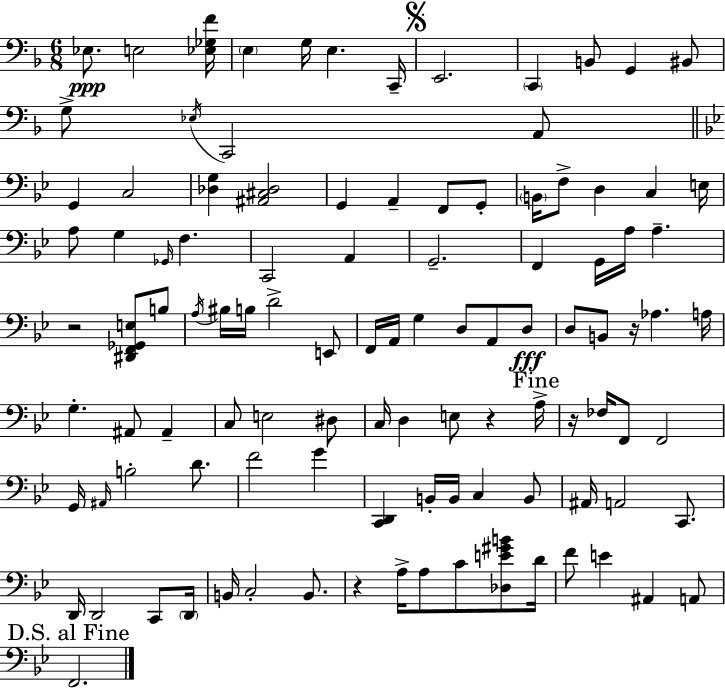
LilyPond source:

{
  \clef bass
  \numericTimeSignature
  \time 6/8
  \key d \minor
  ees8.\ppp e2 <ees ges f'>16 | \parenthesize e4 g16 e4. c,16-- | \mark \markup { \musicglyph "scripts.segno" } e,2. | \parenthesize c,4 b,8 g,4 bis,8 | \break g8-> \acciaccatura { ees16 } c,2 a,8 | \bar "||" \break \key bes \major g,4 c2 | <des g>4 <ais, cis des>2 | g,4 a,4-- f,8 g,8-. | \parenthesize b,16 f8-> d4 c4 e16 | \break a8 g4 \grace { ges,16 } f4. | c,2 a,4 | g,2.-- | f,4 g,16 a16 a4.-- | \break r2 <dis, f, ges, e>8 b8 | \acciaccatura { a16 } bis16 b16 d'2-> e,8 | f,16 a,16 g4 d8 a,8 d8\fff | d8 b,8 r16 aes4. a16 | \break g4.-. ais,8 ais,4-- | c8 e2 dis8 | c16 d4 e8 r4 a16-> | \once \override Score.RehearsalMark.break-visibility = #begin-of-line-invisible \once \override Score.RehearsalMark.self-alignment-X = #RIGHT \mark "Fine" r16 fes16 f,8 f,2 | \break g,16 \grace { ais,16 } b2-. d'8. | f'2 g'4 | <c, d,>4 b,16-. b,16 c4 b,8 | ais,16 a,2 c,8. | \break d,16 d,2 c,8 \parenthesize d,16 | b,16 c2-. b,8. | r4 a16-> a8 c'8 <des e' gis' b'>8 d'16 | f'8 e'4 ais,4 a,8 | \break f,2. | \once \override Score.RehearsalMark.break-visibility = #begin-of-line-invisible \once \override Score.RehearsalMark.self-alignment-X = #RIGHT \mark "D.S. al Fine" \bar "|."
}